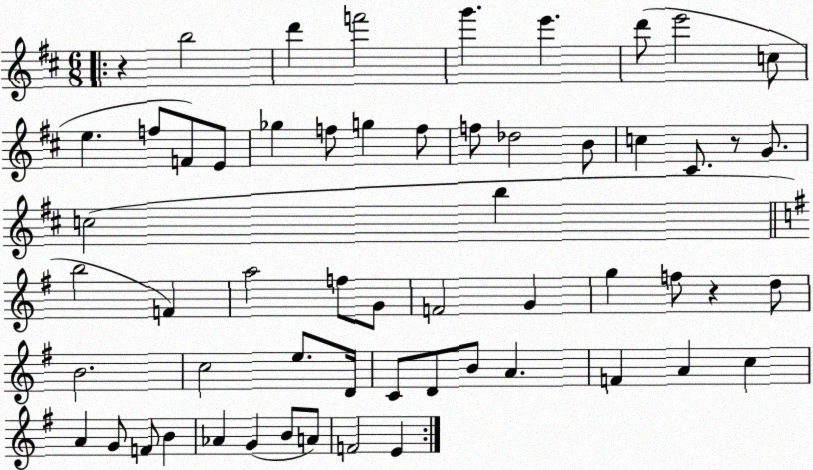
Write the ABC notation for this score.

X:1
T:
M:6/8
L:1/8
K:D
|: z2 b4 | d'2 =f'4 | g'3 e'3 | (d' e'4 =c |
e3 =f =F) E | _g2 =f =g2 =f | =f _d4 B | =c2 ^C3/2 z G3/2 |
(=c4 b2 ||
K:G
b4 =F2) | a4 =f G | =F4 G2 | g2 =f z2 d |
B6 | c4 e3/2 D/2 | C D B A3 | =F2 A2 c2 |
A2 G =F B2 | _A2 (G2 B =A) | =F4 E2 :|